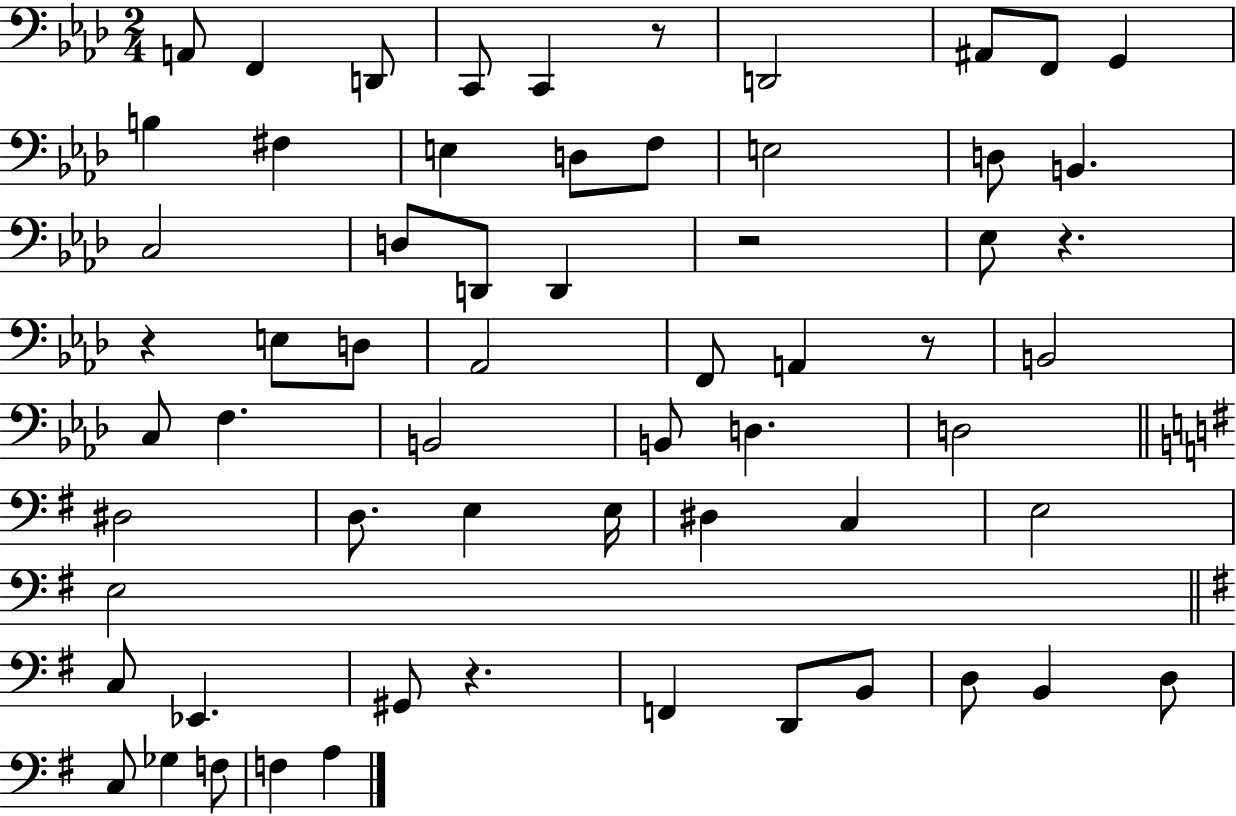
{
  \clef bass
  \numericTimeSignature
  \time 2/4
  \key aes \major
  a,8 f,4 d,8 | c,8 c,4 r8 | d,2 | ais,8 f,8 g,4 | \break b4 fis4 | e4 d8 f8 | e2 | d8 b,4. | \break c2 | d8 d,8 d,4 | r2 | ees8 r4. | \break r4 e8 d8 | aes,2 | f,8 a,4 r8 | b,2 | \break c8 f4. | b,2 | b,8 d4. | d2 | \break \bar "||" \break \key e \minor dis2 | d8. e4 e16 | dis4 c4 | e2 | \break e2 | \bar "||" \break \key e \minor c8 ees,4. | gis,8 r4. | f,4 d,8 b,8 | d8 b,4 d8 | \break c8 ges4 f8 | f4 a4 | \bar "|."
}